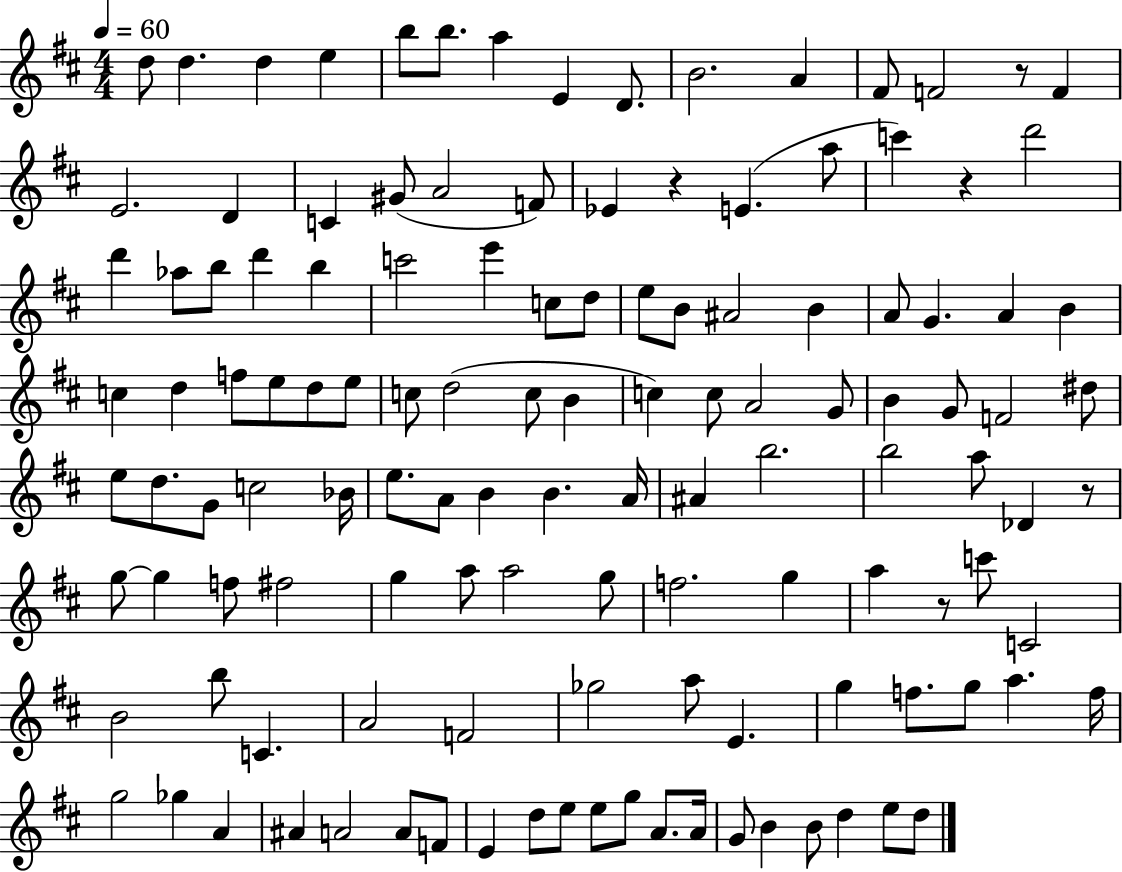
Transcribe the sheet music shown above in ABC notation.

X:1
T:
M:4/4
L:1/8
Q:1/4=60
K:D
d d3 d2 e2 | b b3/2 a2 E2 D3/2 | B6 A2 | F =F4 z =F2 |
E6 D2 | =C2 (^G A4 =F) | _E2 z2 (=E3 a | =c'2) z2 d'4 |
d'2 _a b d'2 b2 | =c'4 e'2 =c d | e B ^A4 B2 | A G3 A2 B2 |
=c2 d2 =f e d e | =c (d4 =c B2 | =c2) =c A4 G | B2 G =F4 ^d |
e d3/2 G =c4 _B/2 | e3/2 A B2 B3 A/2 | ^A2 b6 | b4 a _D2 z |
g- g2 =f ^f4 | g2 a a4 g | =f6 g2 | a2 z =c' =C4 |
B4 b =C3 | A4 =F4 | _g4 a E3 | g2 =f3/2 g a3 =f/2 |
g4 _g2 A2 | ^A2 =A4 =A =F | E2 d e e g A3/2 A/2 | G B2 B d2 e d |]